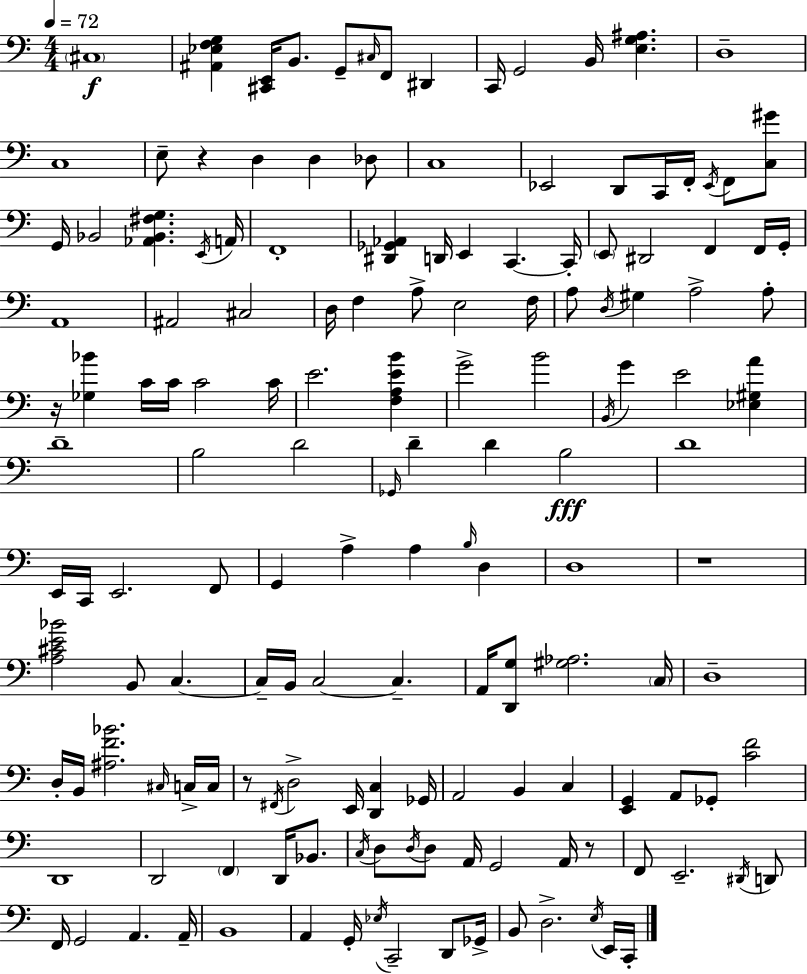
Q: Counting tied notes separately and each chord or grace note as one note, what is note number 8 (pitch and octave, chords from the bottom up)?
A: D#2